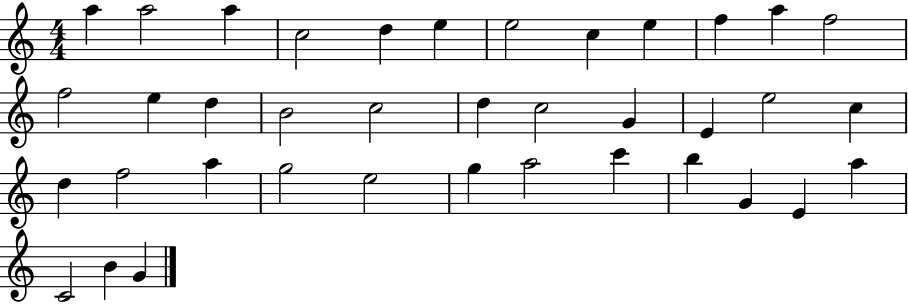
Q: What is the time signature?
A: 4/4